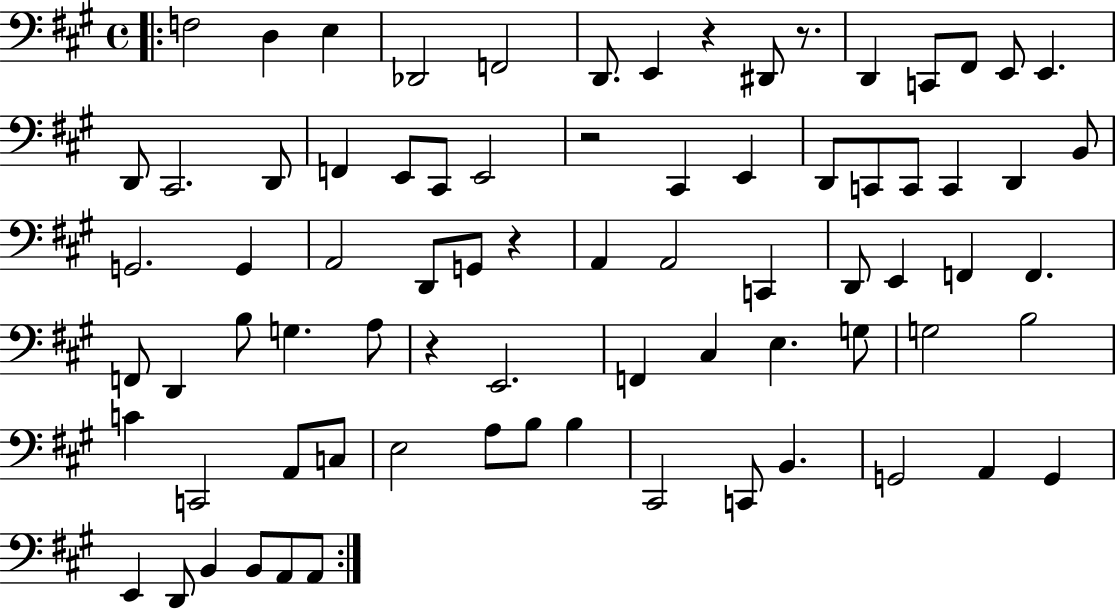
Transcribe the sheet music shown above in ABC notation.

X:1
T:
M:C
L:1/8
K:A clef=bass
|: =F,4 D,2 E,2 | _D,,4 =F,,4 | D,,3/2 E,,2 z2 ^D,, z3/2 | D,,2 =C,, F,, E,, E,,3 |
D,, C,,6 D,, | =F,,2 E,, C,, E,,4 | z4 C,,2 E,,2 | D,, =C,, =C,, =C,,2 D,,2 B,, |
=G,,6 =G,,2 | A,,4 D,, =G,, z2 | A,,2 A,,4 =C,,2 | D,, E,,2 =F,,2 =F,,3 |
=F,, D,,2 B, =G,3 A, | z2 E,,6 | =F,,2 C,2 E,3 =G, | =G,4 B,4 |
=C2 =C,,4 A,, =C, | E,4 A, B, B,2 | C,,4 =C,, B,,3 | =G,,4 A,,2 =G,,2 |
E,,2 D,, B,,2 B,, A,, A,, :|